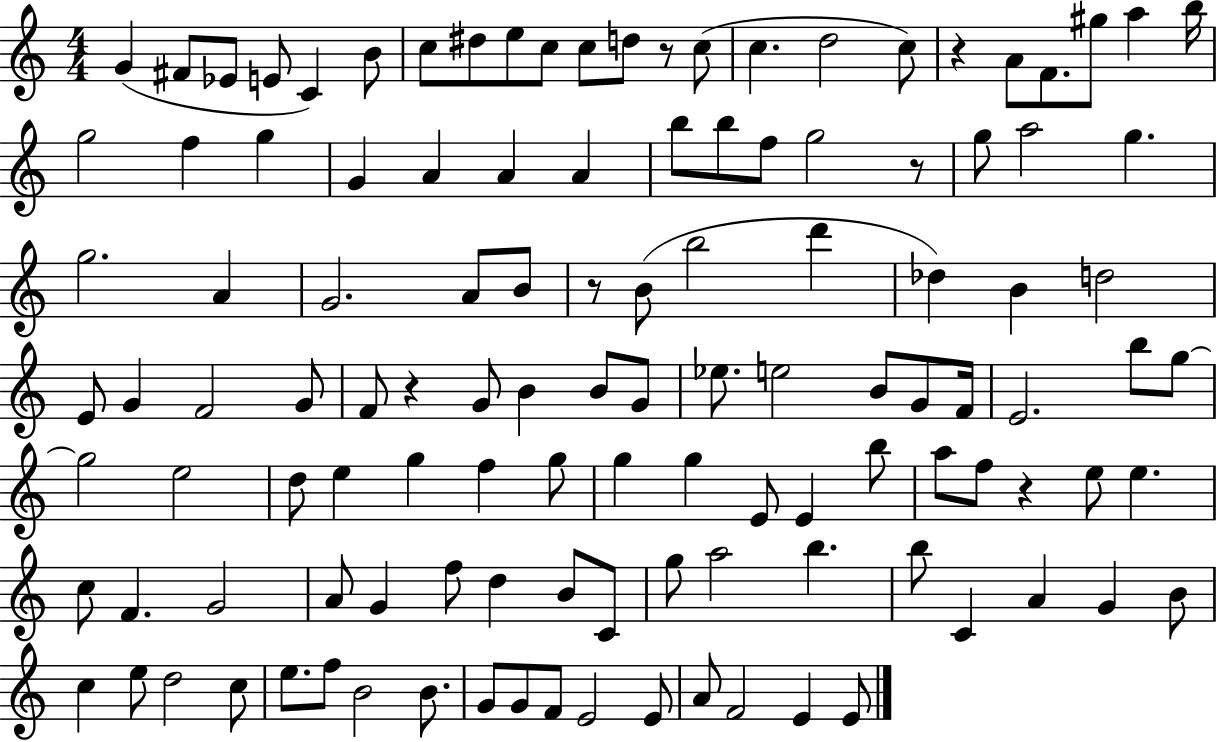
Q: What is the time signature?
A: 4/4